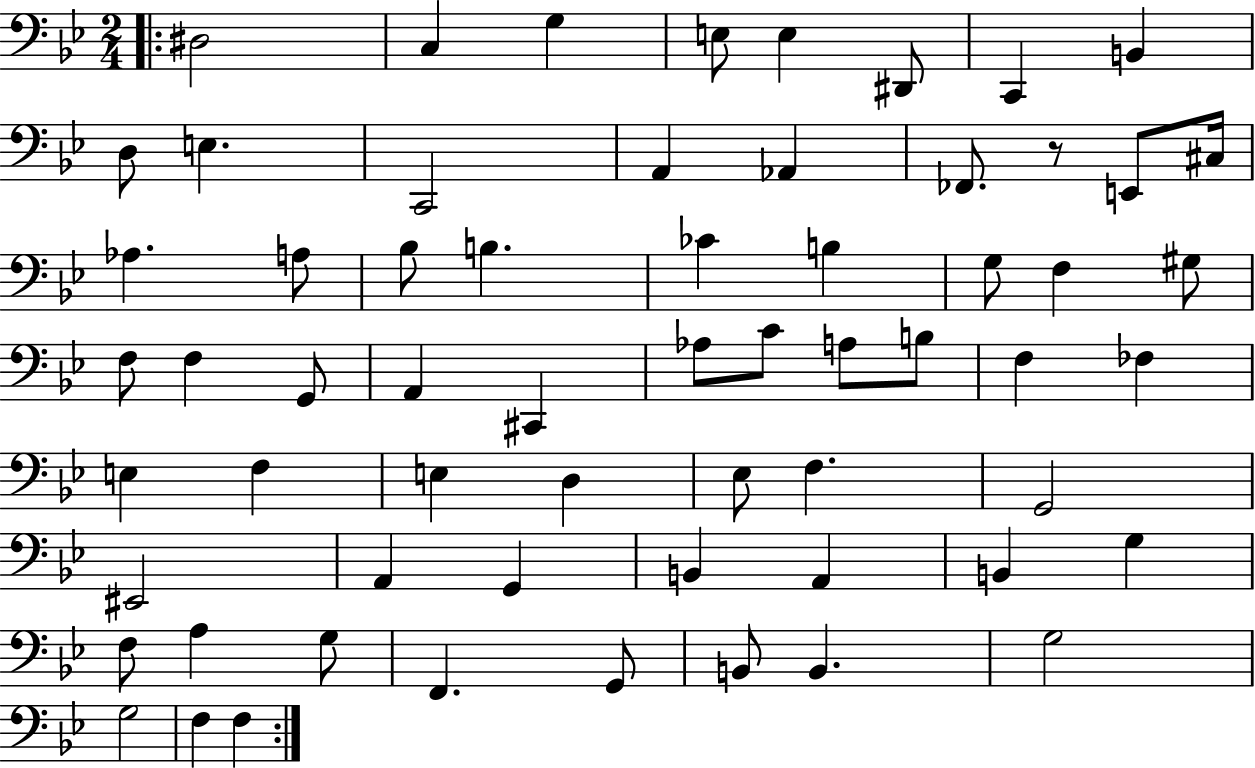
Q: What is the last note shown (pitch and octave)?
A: F3